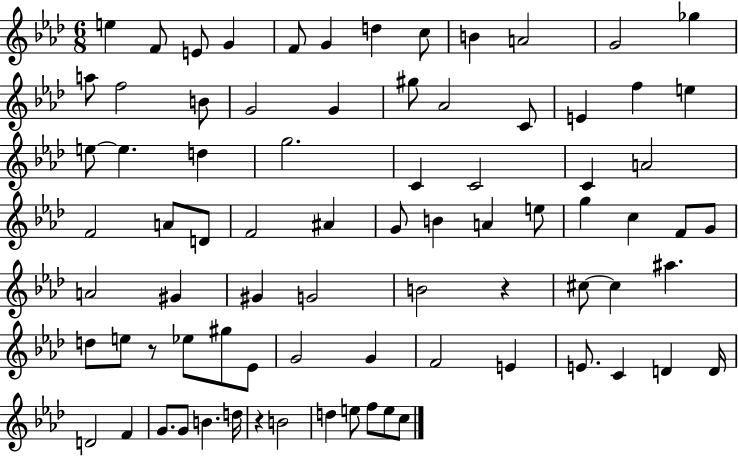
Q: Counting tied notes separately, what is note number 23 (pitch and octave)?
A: E5